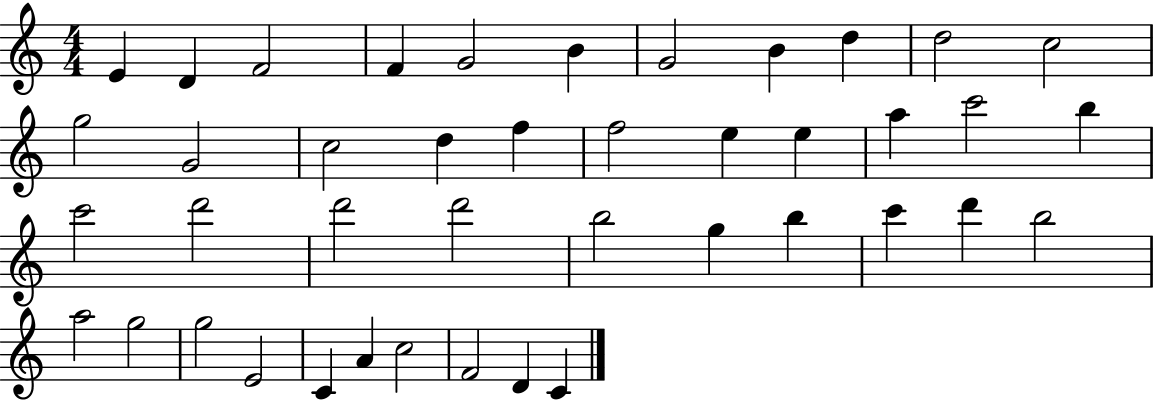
X:1
T:
M:4/4
L:1/8
K:C
E2 D2 F4 | F2 G4 B2 | G4 B2 d2 | d4 c4 |
g4 G4 | c4 d2 f2 | f4 e2 e2 | a2 c'4 b2 |
c'4 d'4 | d'4 d'4 | b4 g2 b2 | c'2 d'2 b4 |
a4 g4 | g4 E4 | C2 A2 c4 | F4 D2 C2 |]